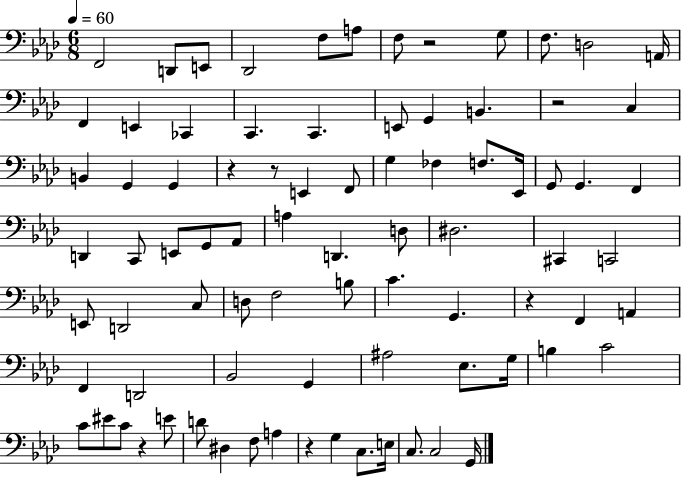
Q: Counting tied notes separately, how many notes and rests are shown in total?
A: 83